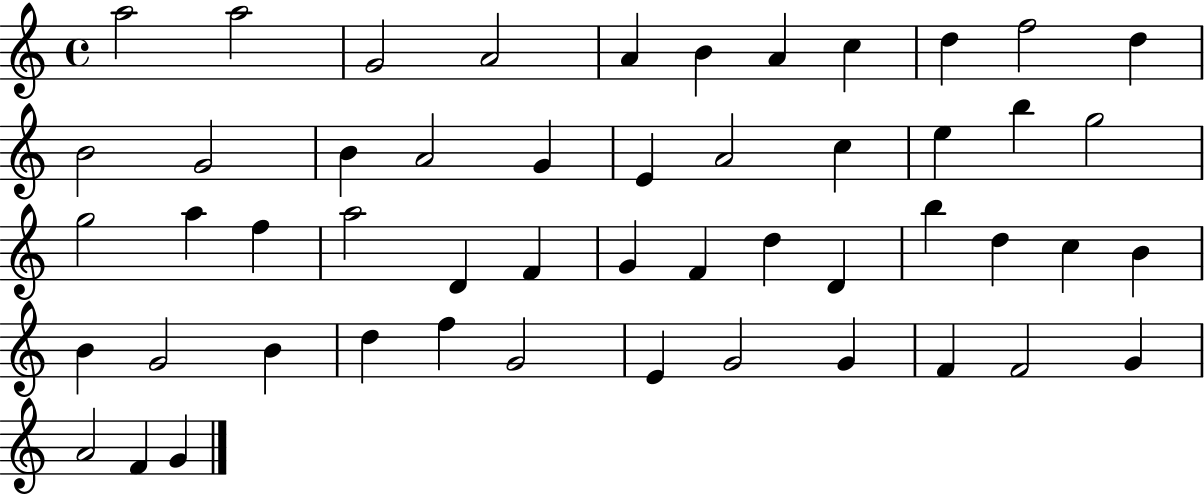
X:1
T:
M:C
L:1/8
K:C
a4 a4 | G4 A4 | A2 B2 A2 c2 | d2 f4 d2 |
B4 G4 | B2 A4 G2 | E2 A4 c2 | e2 b2 g4 |
g4 a2 f2 | a4 D2 F2 | G2 F2 d2 D2 | b2 d2 c2 B2 |
B2 G4 B2 | d2 f2 G4 | E2 G4 G2 | F2 F4 G2 |
A4 F2 G2 |]